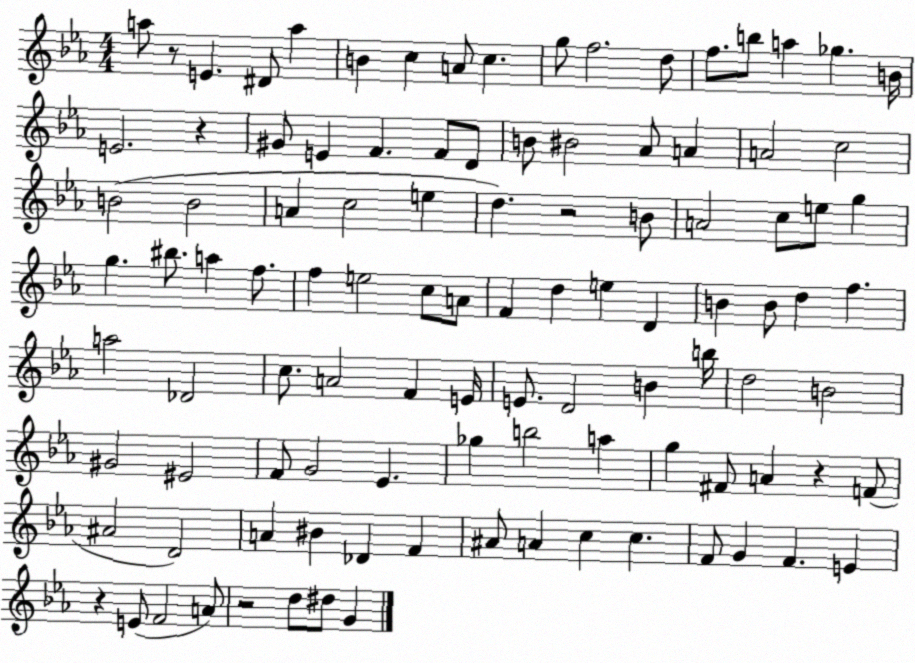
X:1
T:
M:4/4
L:1/8
K:Eb
=a z =E3 ^D =a2 | =B2 c2 =A c3 | g f6 d | f3/2 =b =a2 _g3 =B/2 |
=E6 z2 | ^G =E2 F3 F D | =B ^B4 A =A2 | =A4 c4 |
(=B4 =B4 | =A2 c4 =e2 | d3) z4 =B | =A4 c =e g2 |
g3 ^b3/2 =a2 f3/2 | f2 =e4 c =A | F2 d2 =e2 D2 | =B2 =B d2 f3 |
=a4 _D4 | c3/2 =A4 F2 =E/2 | =E3/2 D4 =B2 =b/2 | d4 =B4 |
^G4 ^E4 | F G4 E3 | _g2 =b4 =a2 | g2 ^F =A2 z2 (=F |
^A4 D4) | =A2 ^B2 _D2 F2 | ^A =A2 c2 c3 | F G2 F3 =E2 |
z2 (=E F4 =A) | z4 d ^d G2 |]